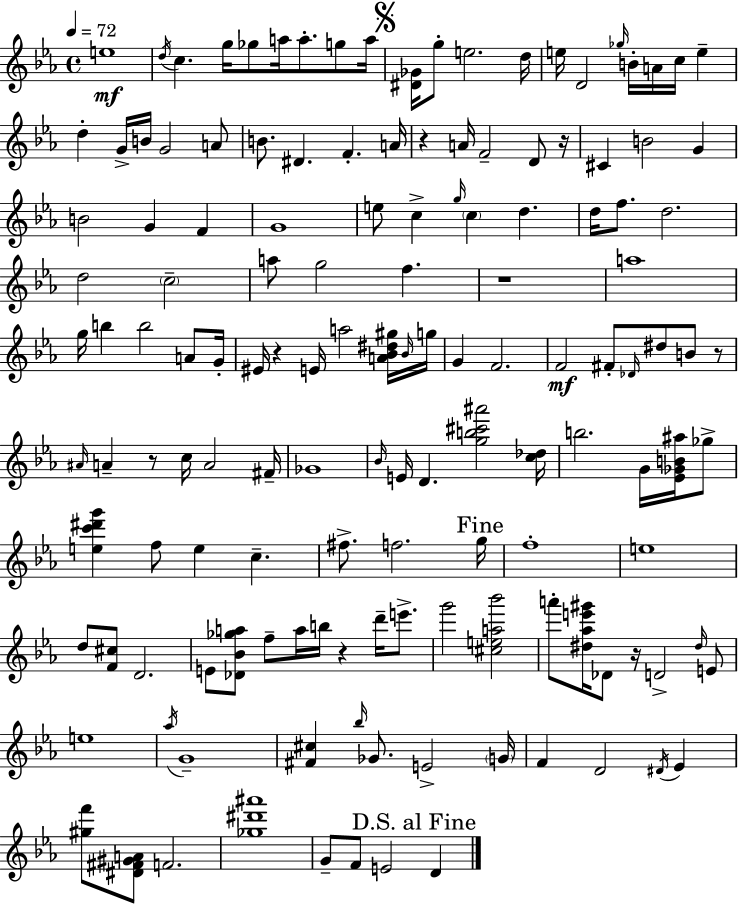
{
  \clef treble
  \time 4/4
  \defaultTimeSignature
  \key ees \major
  \tempo 4 = 72
  e''1\mf | \acciaccatura { d''16 } c''4. g''16 ges''8 a''16 a''8.-. g''8 a''16 | \mark \markup { \musicglyph "scripts.segno" } <dis' ges'>16 g''8-. e''2. d''16 | e''16 d'2 \grace { ges''16 } b'16-. a'16 c''16 e''4-- | \break d''4-. g'16-> b'16 g'2 a'8 | b'8. dis'4. f'4.-. a'16 | r4 a'16 f'2-- d'8 r16 | cis'4 b'2 g'4 | \break b'2 g'4 f'4 | g'1 | e''8 c''4-> \grace { g''16 } \parenthesize c''4 d''4. | d''16 f''8. d''2. | \break d''2 \parenthesize c''2-- | a''8 g''2 f''4. | r1 | a''1 | \break g''16 b''4 b''2 a'8 g'16-. | eis'16 r4 e'16 a''2 <a' bes' dis'' gis''>16 \grace { bes'16 } g''16 | g'4 f'2. | f'2\mf fis'8-. \grace { des'16 } dis''8 b'8 r8 | \break \grace { ais'16 } a'4-- r8 c''16 a'2 fis'16-- | ges'1 | \grace { bes'16 } e'16 d'4. <g'' b'' cis''' ais'''>2 <c'' des''>16 | b''2. g'16 <ees' ges' b' ais''>16 ges''8-> | \break <e'' c''' dis''' g'''>4 f''8 e''4 c''4.-- | fis''8.-> f''2. g''16 | \once \override Score.RehearsalMark.break-visibility = #begin-of-line-invisible \once \override Score.RehearsalMark.self-alignment-X = #RIGHT \mark "Fine" f''1-. | e''1 | \break d''8 <f' cis''>8 d'2. | e'8 <des' bes' ges'' a''>8 f''8-- a''16 b''16 r4 d'''16-- e'''8.-> | g'''2 <cis'' e'' a'' bes'''>2 | a'''8-. <dis'' aes'' e''' gis'''>16 des'8 r16 d'2-> \grace { dis''16 } e'8 | \break e''1 | \acciaccatura { aes''16 } g'1-- | <fis' cis''>4 \grace { bes''16 } ges'8. e'2-> \parenthesize g'16 | f'4 d'2 \acciaccatura { dis'16 } ees'4 | \break <gis'' f'''>8 <dis' fis' gis' a'>8 f'2. | <ges'' dis''' ais'''>1 | g'8-- f'8 e'2 d'4 | \once \override Score.RehearsalMark.break-visibility = #begin-of-line-invisible \once \override Score.RehearsalMark.self-alignment-X = #RIGHT \mark "D.S. al Fine" \bar "|."
}